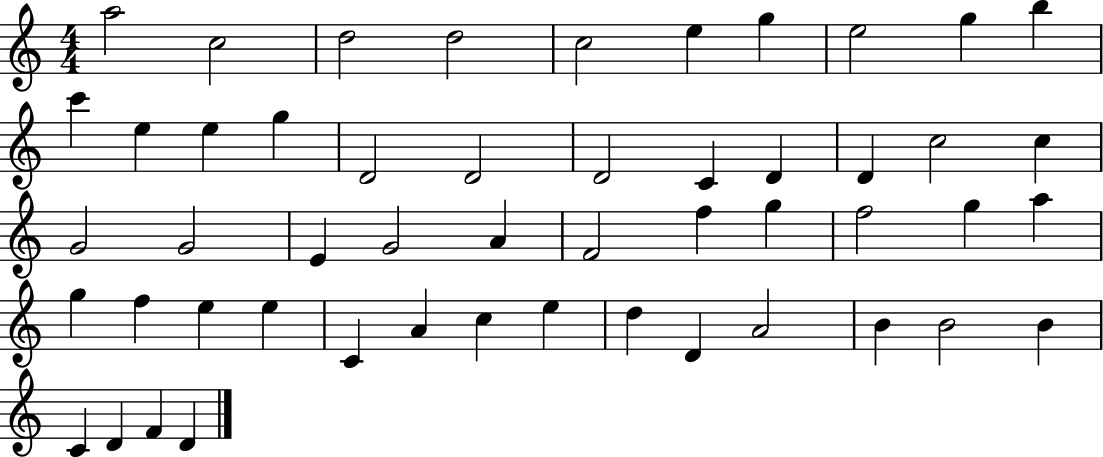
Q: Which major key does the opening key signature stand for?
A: C major